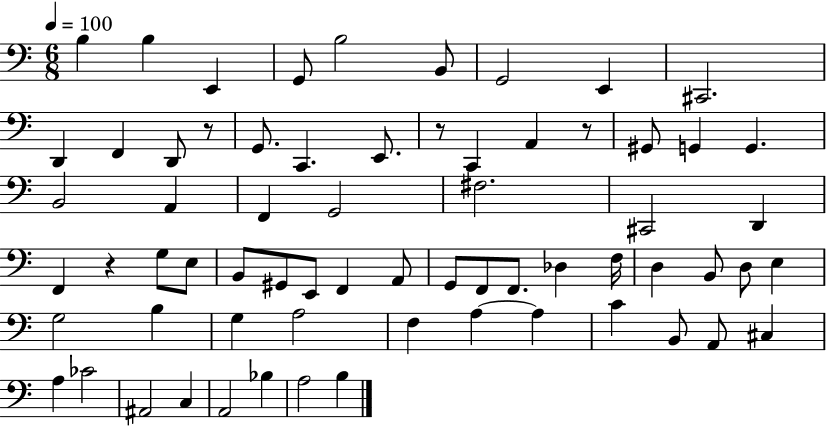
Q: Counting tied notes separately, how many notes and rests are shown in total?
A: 67